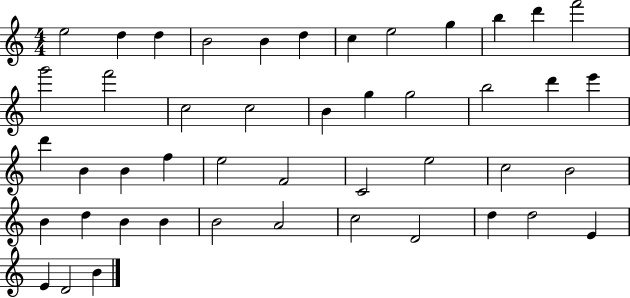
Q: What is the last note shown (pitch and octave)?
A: B4